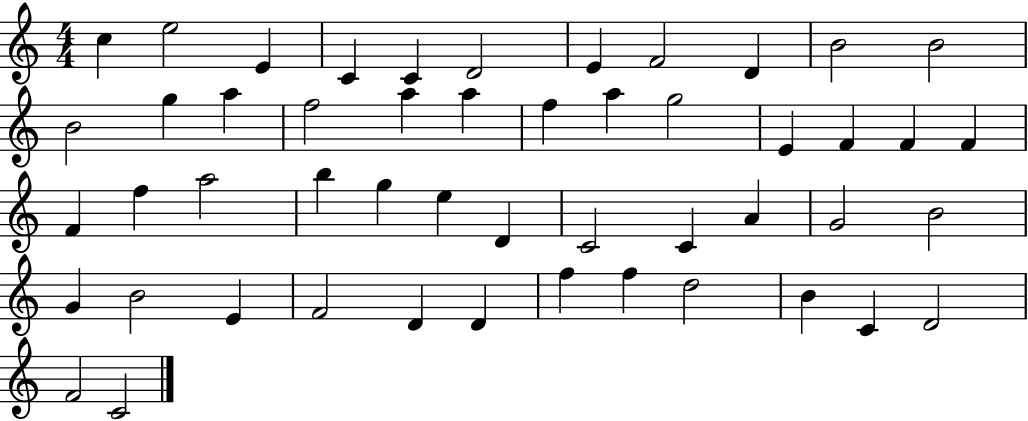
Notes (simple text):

C5/q E5/h E4/q C4/q C4/q D4/h E4/q F4/h D4/q B4/h B4/h B4/h G5/q A5/q F5/h A5/q A5/q F5/q A5/q G5/h E4/q F4/q F4/q F4/q F4/q F5/q A5/h B5/q G5/q E5/q D4/q C4/h C4/q A4/q G4/h B4/h G4/q B4/h E4/q F4/h D4/q D4/q F5/q F5/q D5/h B4/q C4/q D4/h F4/h C4/h